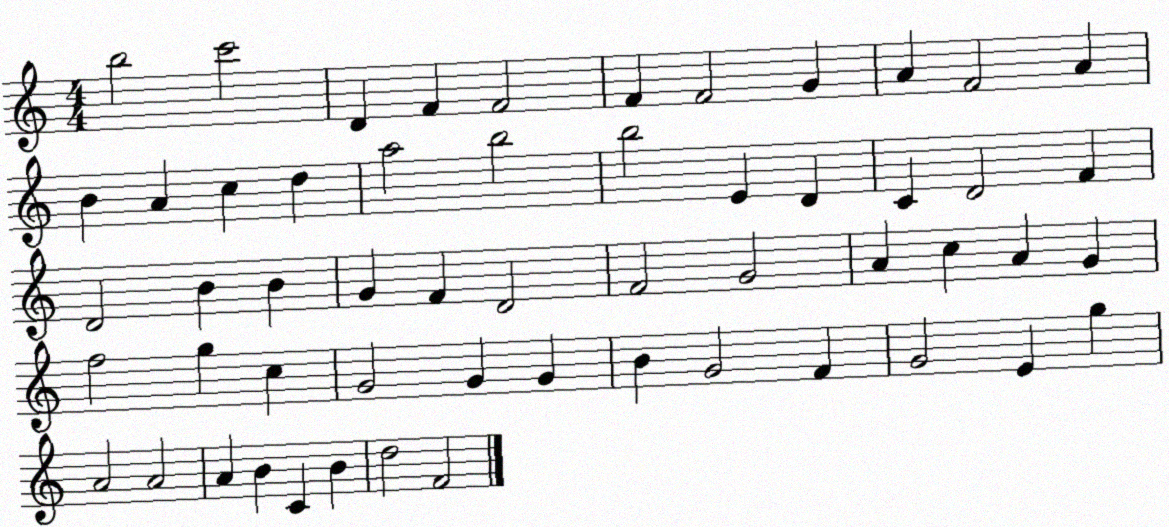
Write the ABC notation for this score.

X:1
T:
M:4/4
L:1/8
K:C
b4 c'4 | D2 F2 F4 | F2 F4 G2 | A2 F4 A2 |
B2 A2 c2 d2 | a4 b4 | b4 E2 D2 | C2 D4 F2 |
D4 B2 B2 | G2 F2 D4 | F4 G4 | A2 c2 A2 G2 |
f4 g2 c2 | G4 G2 G2 | B2 G4 F2 | G4 E2 g2 |
A4 A4 | A2 B2 C2 B2 | d4 F4 |]